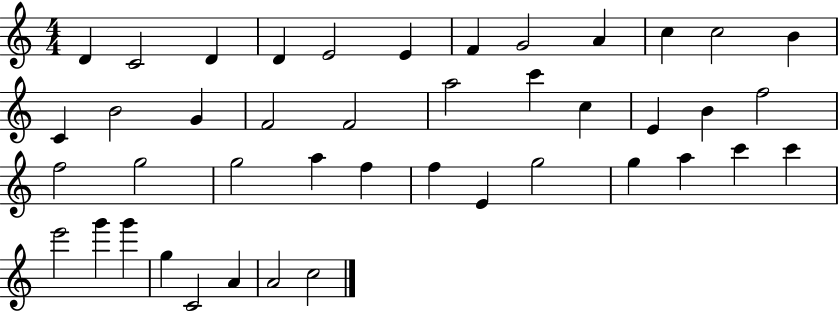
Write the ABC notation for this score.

X:1
T:
M:4/4
L:1/8
K:C
D2 C4 D2 | D2 E4 E2 | F2 G4 A2 | c2 c4 B2 |
C2 B4 G2 | F4 F4 | a4 c'2 c2 | E2 B2 f4 |
f4 g4 | g4 a2 f2 | f2 E2 g4 | g2 a2 c'2 c'2 |
e'4 g'2 g'2 | g2 C4 A2 | A4 c4 |]